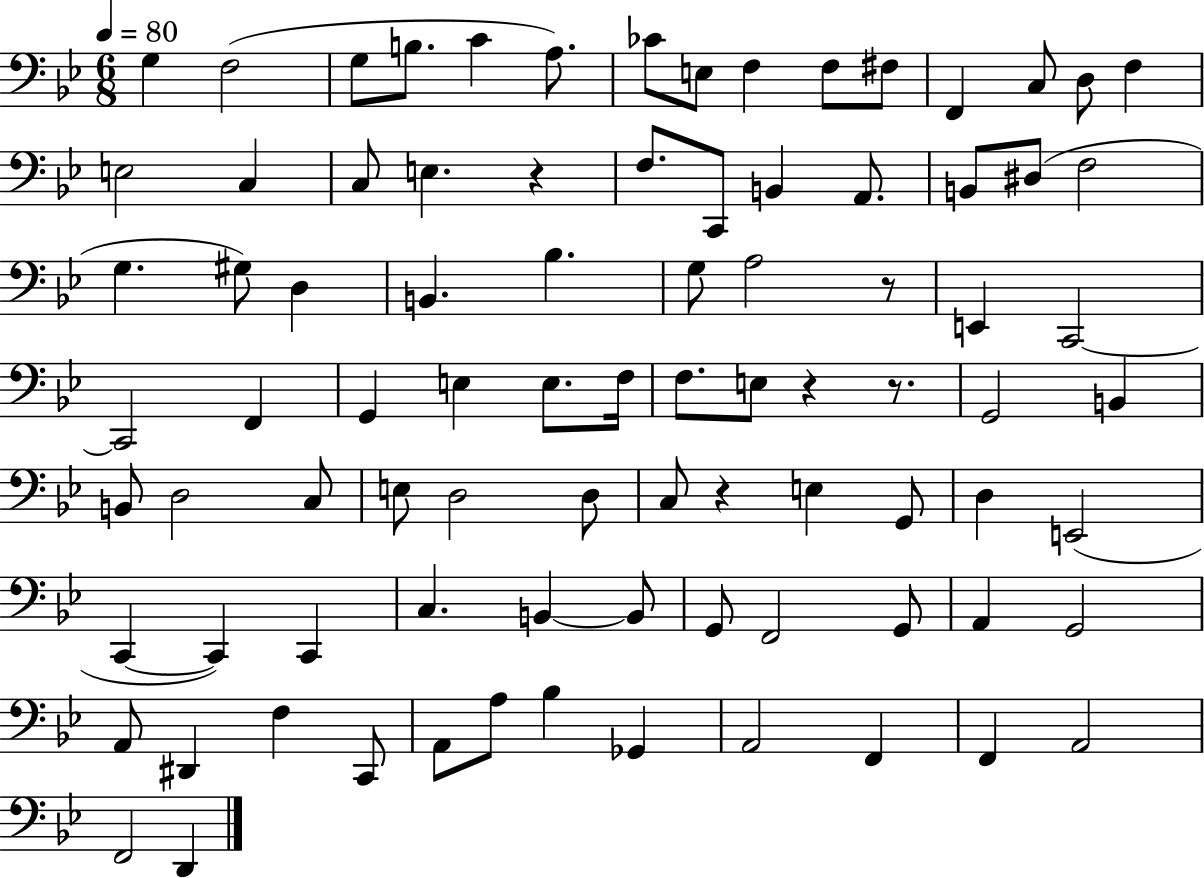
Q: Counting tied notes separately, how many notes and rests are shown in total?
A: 86